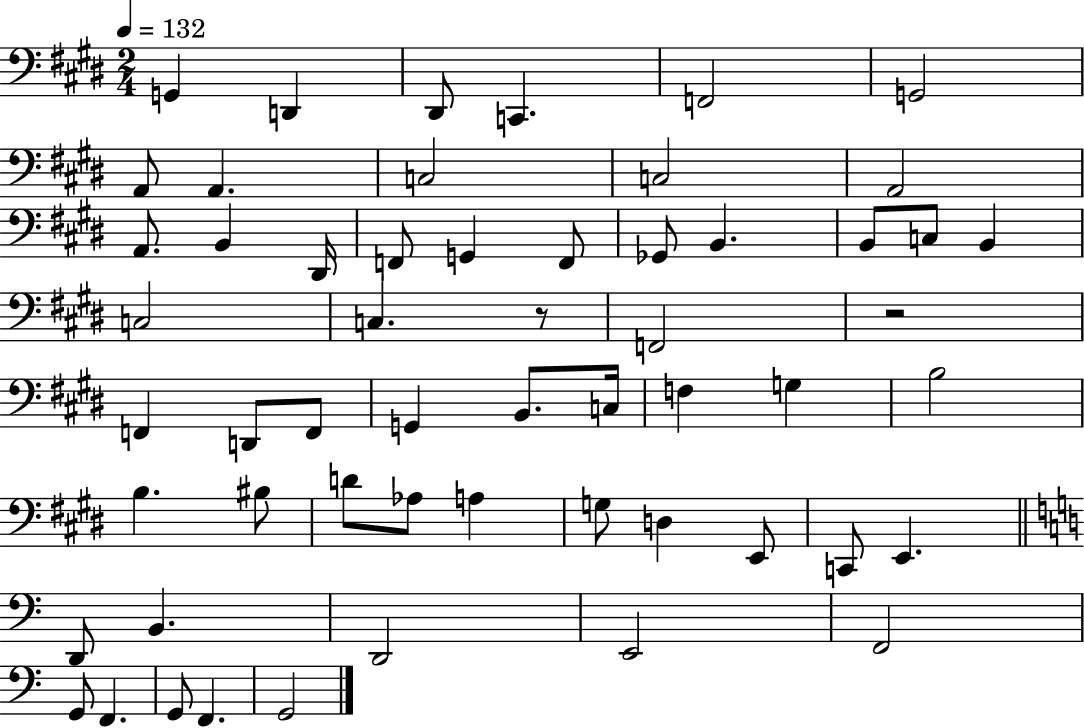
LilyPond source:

{
  \clef bass
  \numericTimeSignature
  \time 2/4
  \key e \major
  \tempo 4 = 132
  g,4 d,4 | dis,8 c,4. | f,2 | g,2 | \break a,8 a,4. | c2 | c2 | a,2 | \break a,8. b,4 dis,16 | f,8 g,4 f,8 | ges,8 b,4. | b,8 c8 b,4 | \break c2 | c4. r8 | f,2 | r2 | \break f,4 d,8 f,8 | g,4 b,8. c16 | f4 g4 | b2 | \break b4. bis8 | d'8 aes8 a4 | g8 d4 e,8 | c,8 e,4. | \break \bar "||" \break \key c \major d,8 b,4. | d,2 | e,2 | f,2 | \break g,8 f,4. | g,8 f,4. | g,2 | \bar "|."
}